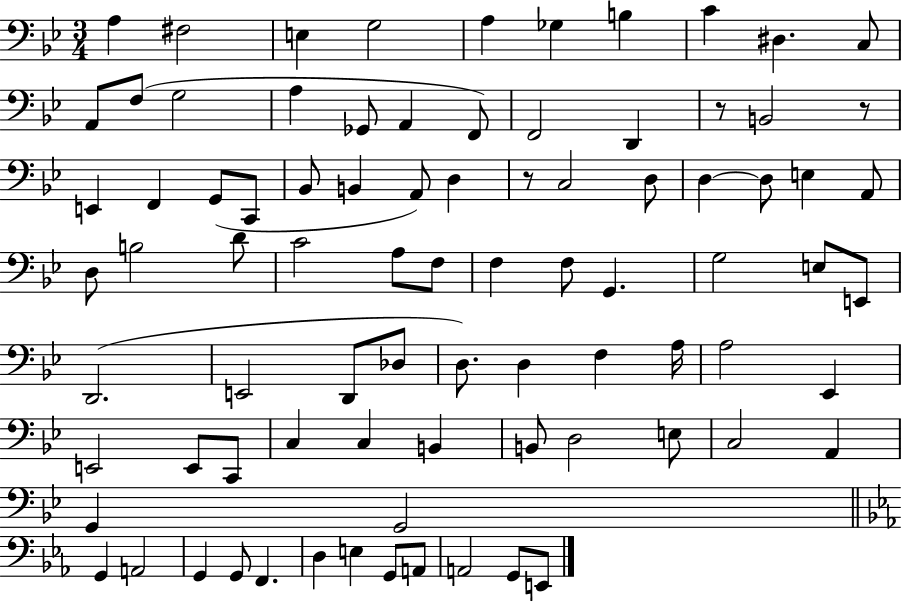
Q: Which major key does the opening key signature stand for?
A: Bb major